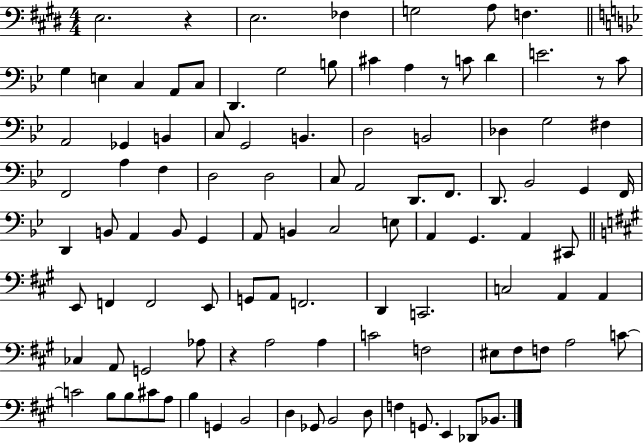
{
  \clef bass
  \numericTimeSignature
  \time 4/4
  \key e \major
  e2. r4 | e2. fes4 | g2 a8 f4. | \bar "||" \break \key bes \major g4 e4 c4 a,8 c8 | d,4. g2 b8 | cis'4 a4 r8 c'8 d'4 | e'2. r8 c'8 | \break a,2 ges,4 b,4 | c8 g,2 b,4. | d2 b,2 | des4 g2 fis4 | \break f,2 a4 f4 | d2 d2 | c8 a,2 d,8. f,8. | d,8. bes,2 g,4 f,16 | \break d,4 b,8 a,4 b,8 g,4 | a,8 b,4 c2 e8 | a,4 g,4. a,4 cis,8 | \bar "||" \break \key a \major e,8 f,4 f,2 e,8 | g,8 a,8 f,2. | d,4 c,2. | c2 a,4 a,4 | \break ces4 a,8 g,2 aes8 | r4 a2 a4 | c'2 f2 | eis8 fis8 f8 a2 c'8~ | \break c'2 b8 b8 cis'8 a8 | b4 g,4 b,2 | d4 ges,8 b,2 d8 | f4 g,8. e,4 des,8 bes,8. | \break \bar "|."
}